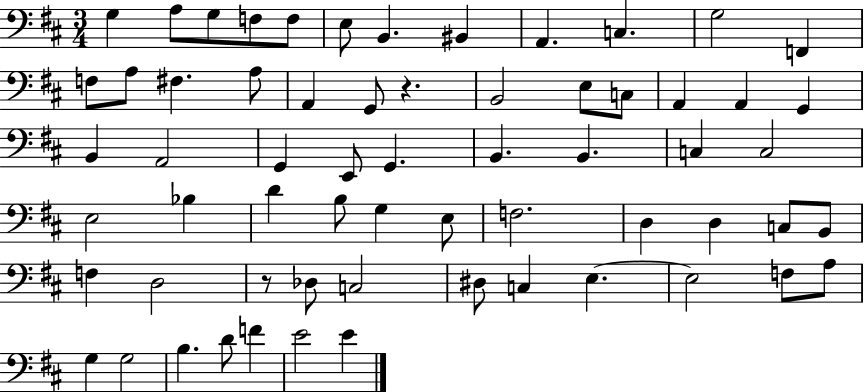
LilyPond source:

{
  \clef bass
  \numericTimeSignature
  \time 3/4
  \key d \major
  g4 a8 g8 f8 f8 | e8 b,4. bis,4 | a,4. c4. | g2 f,4 | \break f8 a8 fis4. a8 | a,4 g,8 r4. | b,2 e8 c8 | a,4 a,4 g,4 | \break b,4 a,2 | g,4 e,8 g,4. | b,4. b,4. | c4 c2 | \break e2 bes4 | d'4 b8 g4 e8 | f2. | d4 d4 c8 b,8 | \break f4 d2 | r8 des8 c2 | dis8 c4 e4.~ | e2 f8 a8 | \break g4 g2 | b4. d'8 f'4 | e'2 e'4 | \bar "|."
}